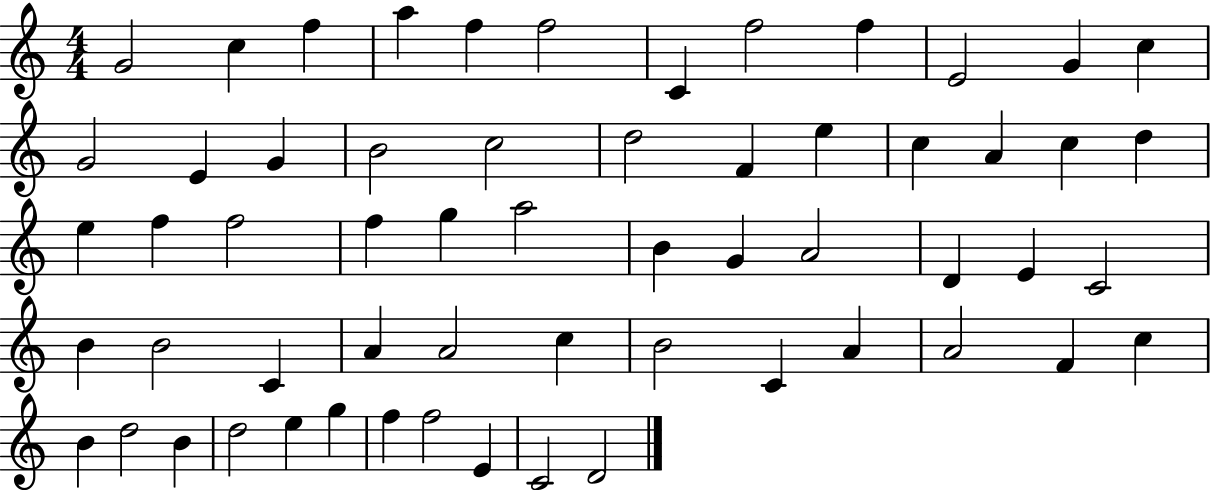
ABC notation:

X:1
T:
M:4/4
L:1/8
K:C
G4 c2 f2 | a2 f2 f4 | C2 f4 f2 | E4 G2 c2 |
G4 E2 G2 | B4 c4 | d4 F2 e2 | c2 A2 c2 d2 |
e2 f2 f4 | f2 g2 a4 | B2 G2 A4 | D2 E2 C4 |
B2 B4 C2 | A2 A4 c2 | B4 C2 A2 | A4 F2 c2 |
B2 d4 B2 | d4 e2 g2 | f2 f4 E2 | C4 D4 |]